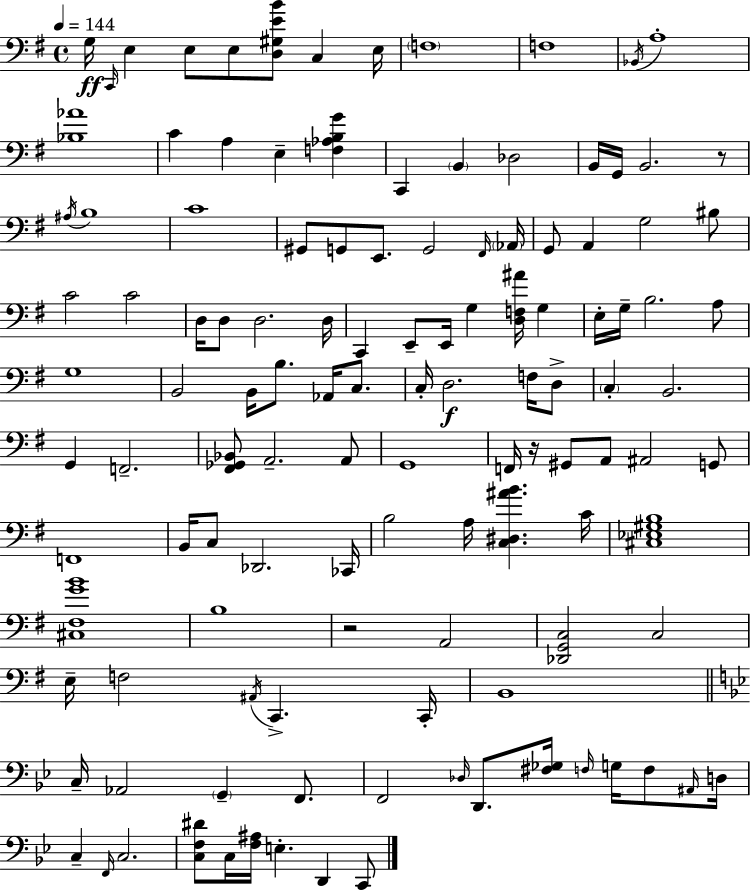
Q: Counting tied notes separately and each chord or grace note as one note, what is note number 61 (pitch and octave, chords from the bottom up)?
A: F3